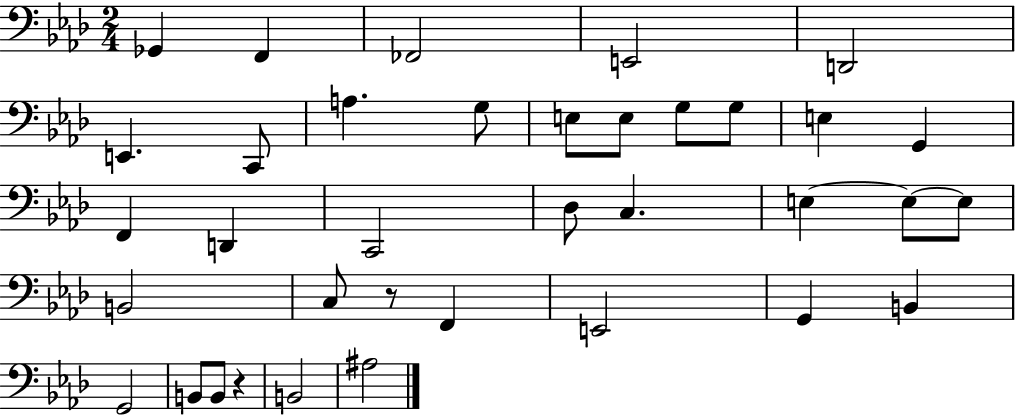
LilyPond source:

{
  \clef bass
  \numericTimeSignature
  \time 2/4
  \key aes \major
  ges,4 f,4 | fes,2 | e,2 | d,2 | \break e,4. c,8 | a4. g8 | e8 e8 g8 g8 | e4 g,4 | \break f,4 d,4 | c,2 | des8 c4. | e4~ e8~ e8 | \break b,2 | c8 r8 f,4 | e,2 | g,4 b,4 | \break g,2 | b,8 b,8 r4 | b,2 | ais2 | \break \bar "|."
}